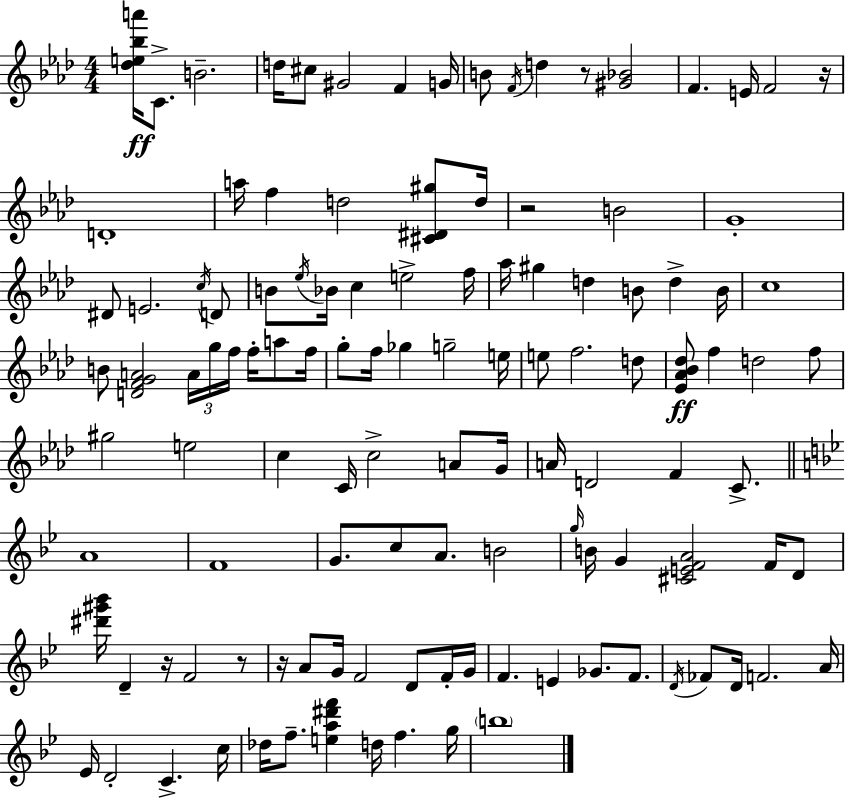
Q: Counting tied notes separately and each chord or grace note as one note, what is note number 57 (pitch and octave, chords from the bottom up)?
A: [Eb4,Ab4,Bb4,Db5]